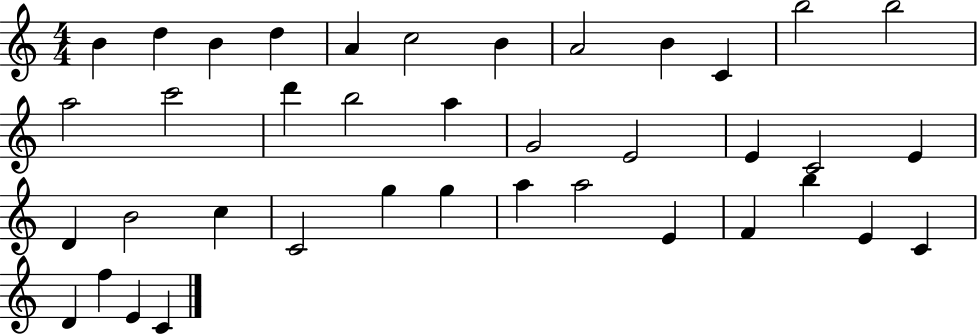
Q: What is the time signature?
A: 4/4